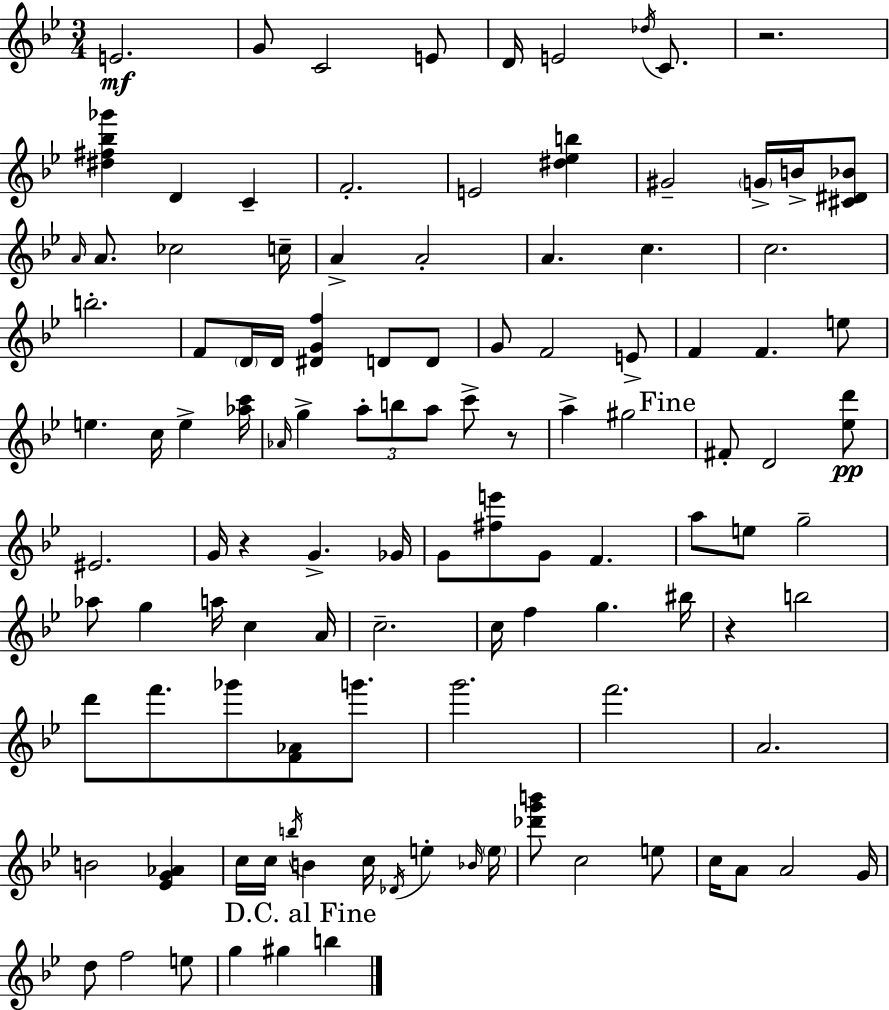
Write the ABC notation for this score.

X:1
T:
M:3/4
L:1/8
K:Bb
!mf!=E6 | G C4 =E | D/2 =E4 {/_d/2} C3/2 | z6 |
[^d^fb_g']2 =D2 !tenuto!C2 | .F6 | =E4 [^d_e=b]2 | !tenuto!^G4 !accent!=G/2 !accent!=B/2 [^C^D_B] |
{A/2} A3/2 _c4 !tenuto!=c/2 | !accent!A2 .A4 | A3 c3 | c6 |
.=b6 | F D/2 D/2 [^DGf]2 =D =D | G F4 !accent!=E | F2 F3 =e |
=e3 c/2 !accent!=e2 [_ac']/2 | {_A/2} !accent!g2 (3.=a =b =a !accent!c' z | !accent!a2 ^g4 "^Fine"| .^F D4 !pp![ed'] |
^E6 | G/2 z2 !accent!G3 _G/2 | G [^f=e'] G =F3 | a =e !tenuto!g4 |
_a g2 =a/2 c2 =A/2 | !tenuto!c6 | c/2 f2 g3 ^b/2 | z2 =b4 |
d' f'3/2 _g' [F_A] =g'3/2 | g'6 | f'6 | A6 |
=B4 [EG_A]2 | c/2 c/2 {/=b/2} =B2 c/2 {/_D/2} .=e2 {_B/2} =e/2 | [_d'g'=b'] c4 =e | c/2 A A4 G/2 |
d f4 =e | g2 ^g2 =b2 "^D.C. al Fine"|]